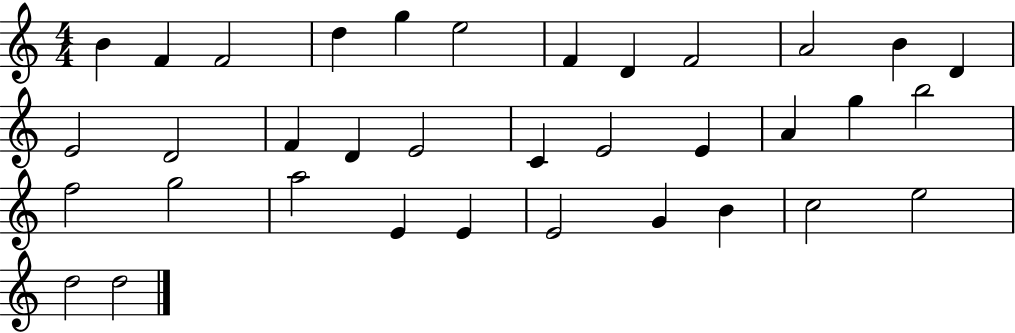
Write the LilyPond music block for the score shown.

{
  \clef treble
  \numericTimeSignature
  \time 4/4
  \key c \major
  b'4 f'4 f'2 | d''4 g''4 e''2 | f'4 d'4 f'2 | a'2 b'4 d'4 | \break e'2 d'2 | f'4 d'4 e'2 | c'4 e'2 e'4 | a'4 g''4 b''2 | \break f''2 g''2 | a''2 e'4 e'4 | e'2 g'4 b'4 | c''2 e''2 | \break d''2 d''2 | \bar "|."
}